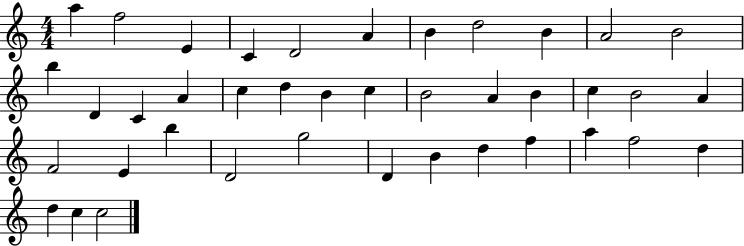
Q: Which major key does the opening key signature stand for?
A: C major